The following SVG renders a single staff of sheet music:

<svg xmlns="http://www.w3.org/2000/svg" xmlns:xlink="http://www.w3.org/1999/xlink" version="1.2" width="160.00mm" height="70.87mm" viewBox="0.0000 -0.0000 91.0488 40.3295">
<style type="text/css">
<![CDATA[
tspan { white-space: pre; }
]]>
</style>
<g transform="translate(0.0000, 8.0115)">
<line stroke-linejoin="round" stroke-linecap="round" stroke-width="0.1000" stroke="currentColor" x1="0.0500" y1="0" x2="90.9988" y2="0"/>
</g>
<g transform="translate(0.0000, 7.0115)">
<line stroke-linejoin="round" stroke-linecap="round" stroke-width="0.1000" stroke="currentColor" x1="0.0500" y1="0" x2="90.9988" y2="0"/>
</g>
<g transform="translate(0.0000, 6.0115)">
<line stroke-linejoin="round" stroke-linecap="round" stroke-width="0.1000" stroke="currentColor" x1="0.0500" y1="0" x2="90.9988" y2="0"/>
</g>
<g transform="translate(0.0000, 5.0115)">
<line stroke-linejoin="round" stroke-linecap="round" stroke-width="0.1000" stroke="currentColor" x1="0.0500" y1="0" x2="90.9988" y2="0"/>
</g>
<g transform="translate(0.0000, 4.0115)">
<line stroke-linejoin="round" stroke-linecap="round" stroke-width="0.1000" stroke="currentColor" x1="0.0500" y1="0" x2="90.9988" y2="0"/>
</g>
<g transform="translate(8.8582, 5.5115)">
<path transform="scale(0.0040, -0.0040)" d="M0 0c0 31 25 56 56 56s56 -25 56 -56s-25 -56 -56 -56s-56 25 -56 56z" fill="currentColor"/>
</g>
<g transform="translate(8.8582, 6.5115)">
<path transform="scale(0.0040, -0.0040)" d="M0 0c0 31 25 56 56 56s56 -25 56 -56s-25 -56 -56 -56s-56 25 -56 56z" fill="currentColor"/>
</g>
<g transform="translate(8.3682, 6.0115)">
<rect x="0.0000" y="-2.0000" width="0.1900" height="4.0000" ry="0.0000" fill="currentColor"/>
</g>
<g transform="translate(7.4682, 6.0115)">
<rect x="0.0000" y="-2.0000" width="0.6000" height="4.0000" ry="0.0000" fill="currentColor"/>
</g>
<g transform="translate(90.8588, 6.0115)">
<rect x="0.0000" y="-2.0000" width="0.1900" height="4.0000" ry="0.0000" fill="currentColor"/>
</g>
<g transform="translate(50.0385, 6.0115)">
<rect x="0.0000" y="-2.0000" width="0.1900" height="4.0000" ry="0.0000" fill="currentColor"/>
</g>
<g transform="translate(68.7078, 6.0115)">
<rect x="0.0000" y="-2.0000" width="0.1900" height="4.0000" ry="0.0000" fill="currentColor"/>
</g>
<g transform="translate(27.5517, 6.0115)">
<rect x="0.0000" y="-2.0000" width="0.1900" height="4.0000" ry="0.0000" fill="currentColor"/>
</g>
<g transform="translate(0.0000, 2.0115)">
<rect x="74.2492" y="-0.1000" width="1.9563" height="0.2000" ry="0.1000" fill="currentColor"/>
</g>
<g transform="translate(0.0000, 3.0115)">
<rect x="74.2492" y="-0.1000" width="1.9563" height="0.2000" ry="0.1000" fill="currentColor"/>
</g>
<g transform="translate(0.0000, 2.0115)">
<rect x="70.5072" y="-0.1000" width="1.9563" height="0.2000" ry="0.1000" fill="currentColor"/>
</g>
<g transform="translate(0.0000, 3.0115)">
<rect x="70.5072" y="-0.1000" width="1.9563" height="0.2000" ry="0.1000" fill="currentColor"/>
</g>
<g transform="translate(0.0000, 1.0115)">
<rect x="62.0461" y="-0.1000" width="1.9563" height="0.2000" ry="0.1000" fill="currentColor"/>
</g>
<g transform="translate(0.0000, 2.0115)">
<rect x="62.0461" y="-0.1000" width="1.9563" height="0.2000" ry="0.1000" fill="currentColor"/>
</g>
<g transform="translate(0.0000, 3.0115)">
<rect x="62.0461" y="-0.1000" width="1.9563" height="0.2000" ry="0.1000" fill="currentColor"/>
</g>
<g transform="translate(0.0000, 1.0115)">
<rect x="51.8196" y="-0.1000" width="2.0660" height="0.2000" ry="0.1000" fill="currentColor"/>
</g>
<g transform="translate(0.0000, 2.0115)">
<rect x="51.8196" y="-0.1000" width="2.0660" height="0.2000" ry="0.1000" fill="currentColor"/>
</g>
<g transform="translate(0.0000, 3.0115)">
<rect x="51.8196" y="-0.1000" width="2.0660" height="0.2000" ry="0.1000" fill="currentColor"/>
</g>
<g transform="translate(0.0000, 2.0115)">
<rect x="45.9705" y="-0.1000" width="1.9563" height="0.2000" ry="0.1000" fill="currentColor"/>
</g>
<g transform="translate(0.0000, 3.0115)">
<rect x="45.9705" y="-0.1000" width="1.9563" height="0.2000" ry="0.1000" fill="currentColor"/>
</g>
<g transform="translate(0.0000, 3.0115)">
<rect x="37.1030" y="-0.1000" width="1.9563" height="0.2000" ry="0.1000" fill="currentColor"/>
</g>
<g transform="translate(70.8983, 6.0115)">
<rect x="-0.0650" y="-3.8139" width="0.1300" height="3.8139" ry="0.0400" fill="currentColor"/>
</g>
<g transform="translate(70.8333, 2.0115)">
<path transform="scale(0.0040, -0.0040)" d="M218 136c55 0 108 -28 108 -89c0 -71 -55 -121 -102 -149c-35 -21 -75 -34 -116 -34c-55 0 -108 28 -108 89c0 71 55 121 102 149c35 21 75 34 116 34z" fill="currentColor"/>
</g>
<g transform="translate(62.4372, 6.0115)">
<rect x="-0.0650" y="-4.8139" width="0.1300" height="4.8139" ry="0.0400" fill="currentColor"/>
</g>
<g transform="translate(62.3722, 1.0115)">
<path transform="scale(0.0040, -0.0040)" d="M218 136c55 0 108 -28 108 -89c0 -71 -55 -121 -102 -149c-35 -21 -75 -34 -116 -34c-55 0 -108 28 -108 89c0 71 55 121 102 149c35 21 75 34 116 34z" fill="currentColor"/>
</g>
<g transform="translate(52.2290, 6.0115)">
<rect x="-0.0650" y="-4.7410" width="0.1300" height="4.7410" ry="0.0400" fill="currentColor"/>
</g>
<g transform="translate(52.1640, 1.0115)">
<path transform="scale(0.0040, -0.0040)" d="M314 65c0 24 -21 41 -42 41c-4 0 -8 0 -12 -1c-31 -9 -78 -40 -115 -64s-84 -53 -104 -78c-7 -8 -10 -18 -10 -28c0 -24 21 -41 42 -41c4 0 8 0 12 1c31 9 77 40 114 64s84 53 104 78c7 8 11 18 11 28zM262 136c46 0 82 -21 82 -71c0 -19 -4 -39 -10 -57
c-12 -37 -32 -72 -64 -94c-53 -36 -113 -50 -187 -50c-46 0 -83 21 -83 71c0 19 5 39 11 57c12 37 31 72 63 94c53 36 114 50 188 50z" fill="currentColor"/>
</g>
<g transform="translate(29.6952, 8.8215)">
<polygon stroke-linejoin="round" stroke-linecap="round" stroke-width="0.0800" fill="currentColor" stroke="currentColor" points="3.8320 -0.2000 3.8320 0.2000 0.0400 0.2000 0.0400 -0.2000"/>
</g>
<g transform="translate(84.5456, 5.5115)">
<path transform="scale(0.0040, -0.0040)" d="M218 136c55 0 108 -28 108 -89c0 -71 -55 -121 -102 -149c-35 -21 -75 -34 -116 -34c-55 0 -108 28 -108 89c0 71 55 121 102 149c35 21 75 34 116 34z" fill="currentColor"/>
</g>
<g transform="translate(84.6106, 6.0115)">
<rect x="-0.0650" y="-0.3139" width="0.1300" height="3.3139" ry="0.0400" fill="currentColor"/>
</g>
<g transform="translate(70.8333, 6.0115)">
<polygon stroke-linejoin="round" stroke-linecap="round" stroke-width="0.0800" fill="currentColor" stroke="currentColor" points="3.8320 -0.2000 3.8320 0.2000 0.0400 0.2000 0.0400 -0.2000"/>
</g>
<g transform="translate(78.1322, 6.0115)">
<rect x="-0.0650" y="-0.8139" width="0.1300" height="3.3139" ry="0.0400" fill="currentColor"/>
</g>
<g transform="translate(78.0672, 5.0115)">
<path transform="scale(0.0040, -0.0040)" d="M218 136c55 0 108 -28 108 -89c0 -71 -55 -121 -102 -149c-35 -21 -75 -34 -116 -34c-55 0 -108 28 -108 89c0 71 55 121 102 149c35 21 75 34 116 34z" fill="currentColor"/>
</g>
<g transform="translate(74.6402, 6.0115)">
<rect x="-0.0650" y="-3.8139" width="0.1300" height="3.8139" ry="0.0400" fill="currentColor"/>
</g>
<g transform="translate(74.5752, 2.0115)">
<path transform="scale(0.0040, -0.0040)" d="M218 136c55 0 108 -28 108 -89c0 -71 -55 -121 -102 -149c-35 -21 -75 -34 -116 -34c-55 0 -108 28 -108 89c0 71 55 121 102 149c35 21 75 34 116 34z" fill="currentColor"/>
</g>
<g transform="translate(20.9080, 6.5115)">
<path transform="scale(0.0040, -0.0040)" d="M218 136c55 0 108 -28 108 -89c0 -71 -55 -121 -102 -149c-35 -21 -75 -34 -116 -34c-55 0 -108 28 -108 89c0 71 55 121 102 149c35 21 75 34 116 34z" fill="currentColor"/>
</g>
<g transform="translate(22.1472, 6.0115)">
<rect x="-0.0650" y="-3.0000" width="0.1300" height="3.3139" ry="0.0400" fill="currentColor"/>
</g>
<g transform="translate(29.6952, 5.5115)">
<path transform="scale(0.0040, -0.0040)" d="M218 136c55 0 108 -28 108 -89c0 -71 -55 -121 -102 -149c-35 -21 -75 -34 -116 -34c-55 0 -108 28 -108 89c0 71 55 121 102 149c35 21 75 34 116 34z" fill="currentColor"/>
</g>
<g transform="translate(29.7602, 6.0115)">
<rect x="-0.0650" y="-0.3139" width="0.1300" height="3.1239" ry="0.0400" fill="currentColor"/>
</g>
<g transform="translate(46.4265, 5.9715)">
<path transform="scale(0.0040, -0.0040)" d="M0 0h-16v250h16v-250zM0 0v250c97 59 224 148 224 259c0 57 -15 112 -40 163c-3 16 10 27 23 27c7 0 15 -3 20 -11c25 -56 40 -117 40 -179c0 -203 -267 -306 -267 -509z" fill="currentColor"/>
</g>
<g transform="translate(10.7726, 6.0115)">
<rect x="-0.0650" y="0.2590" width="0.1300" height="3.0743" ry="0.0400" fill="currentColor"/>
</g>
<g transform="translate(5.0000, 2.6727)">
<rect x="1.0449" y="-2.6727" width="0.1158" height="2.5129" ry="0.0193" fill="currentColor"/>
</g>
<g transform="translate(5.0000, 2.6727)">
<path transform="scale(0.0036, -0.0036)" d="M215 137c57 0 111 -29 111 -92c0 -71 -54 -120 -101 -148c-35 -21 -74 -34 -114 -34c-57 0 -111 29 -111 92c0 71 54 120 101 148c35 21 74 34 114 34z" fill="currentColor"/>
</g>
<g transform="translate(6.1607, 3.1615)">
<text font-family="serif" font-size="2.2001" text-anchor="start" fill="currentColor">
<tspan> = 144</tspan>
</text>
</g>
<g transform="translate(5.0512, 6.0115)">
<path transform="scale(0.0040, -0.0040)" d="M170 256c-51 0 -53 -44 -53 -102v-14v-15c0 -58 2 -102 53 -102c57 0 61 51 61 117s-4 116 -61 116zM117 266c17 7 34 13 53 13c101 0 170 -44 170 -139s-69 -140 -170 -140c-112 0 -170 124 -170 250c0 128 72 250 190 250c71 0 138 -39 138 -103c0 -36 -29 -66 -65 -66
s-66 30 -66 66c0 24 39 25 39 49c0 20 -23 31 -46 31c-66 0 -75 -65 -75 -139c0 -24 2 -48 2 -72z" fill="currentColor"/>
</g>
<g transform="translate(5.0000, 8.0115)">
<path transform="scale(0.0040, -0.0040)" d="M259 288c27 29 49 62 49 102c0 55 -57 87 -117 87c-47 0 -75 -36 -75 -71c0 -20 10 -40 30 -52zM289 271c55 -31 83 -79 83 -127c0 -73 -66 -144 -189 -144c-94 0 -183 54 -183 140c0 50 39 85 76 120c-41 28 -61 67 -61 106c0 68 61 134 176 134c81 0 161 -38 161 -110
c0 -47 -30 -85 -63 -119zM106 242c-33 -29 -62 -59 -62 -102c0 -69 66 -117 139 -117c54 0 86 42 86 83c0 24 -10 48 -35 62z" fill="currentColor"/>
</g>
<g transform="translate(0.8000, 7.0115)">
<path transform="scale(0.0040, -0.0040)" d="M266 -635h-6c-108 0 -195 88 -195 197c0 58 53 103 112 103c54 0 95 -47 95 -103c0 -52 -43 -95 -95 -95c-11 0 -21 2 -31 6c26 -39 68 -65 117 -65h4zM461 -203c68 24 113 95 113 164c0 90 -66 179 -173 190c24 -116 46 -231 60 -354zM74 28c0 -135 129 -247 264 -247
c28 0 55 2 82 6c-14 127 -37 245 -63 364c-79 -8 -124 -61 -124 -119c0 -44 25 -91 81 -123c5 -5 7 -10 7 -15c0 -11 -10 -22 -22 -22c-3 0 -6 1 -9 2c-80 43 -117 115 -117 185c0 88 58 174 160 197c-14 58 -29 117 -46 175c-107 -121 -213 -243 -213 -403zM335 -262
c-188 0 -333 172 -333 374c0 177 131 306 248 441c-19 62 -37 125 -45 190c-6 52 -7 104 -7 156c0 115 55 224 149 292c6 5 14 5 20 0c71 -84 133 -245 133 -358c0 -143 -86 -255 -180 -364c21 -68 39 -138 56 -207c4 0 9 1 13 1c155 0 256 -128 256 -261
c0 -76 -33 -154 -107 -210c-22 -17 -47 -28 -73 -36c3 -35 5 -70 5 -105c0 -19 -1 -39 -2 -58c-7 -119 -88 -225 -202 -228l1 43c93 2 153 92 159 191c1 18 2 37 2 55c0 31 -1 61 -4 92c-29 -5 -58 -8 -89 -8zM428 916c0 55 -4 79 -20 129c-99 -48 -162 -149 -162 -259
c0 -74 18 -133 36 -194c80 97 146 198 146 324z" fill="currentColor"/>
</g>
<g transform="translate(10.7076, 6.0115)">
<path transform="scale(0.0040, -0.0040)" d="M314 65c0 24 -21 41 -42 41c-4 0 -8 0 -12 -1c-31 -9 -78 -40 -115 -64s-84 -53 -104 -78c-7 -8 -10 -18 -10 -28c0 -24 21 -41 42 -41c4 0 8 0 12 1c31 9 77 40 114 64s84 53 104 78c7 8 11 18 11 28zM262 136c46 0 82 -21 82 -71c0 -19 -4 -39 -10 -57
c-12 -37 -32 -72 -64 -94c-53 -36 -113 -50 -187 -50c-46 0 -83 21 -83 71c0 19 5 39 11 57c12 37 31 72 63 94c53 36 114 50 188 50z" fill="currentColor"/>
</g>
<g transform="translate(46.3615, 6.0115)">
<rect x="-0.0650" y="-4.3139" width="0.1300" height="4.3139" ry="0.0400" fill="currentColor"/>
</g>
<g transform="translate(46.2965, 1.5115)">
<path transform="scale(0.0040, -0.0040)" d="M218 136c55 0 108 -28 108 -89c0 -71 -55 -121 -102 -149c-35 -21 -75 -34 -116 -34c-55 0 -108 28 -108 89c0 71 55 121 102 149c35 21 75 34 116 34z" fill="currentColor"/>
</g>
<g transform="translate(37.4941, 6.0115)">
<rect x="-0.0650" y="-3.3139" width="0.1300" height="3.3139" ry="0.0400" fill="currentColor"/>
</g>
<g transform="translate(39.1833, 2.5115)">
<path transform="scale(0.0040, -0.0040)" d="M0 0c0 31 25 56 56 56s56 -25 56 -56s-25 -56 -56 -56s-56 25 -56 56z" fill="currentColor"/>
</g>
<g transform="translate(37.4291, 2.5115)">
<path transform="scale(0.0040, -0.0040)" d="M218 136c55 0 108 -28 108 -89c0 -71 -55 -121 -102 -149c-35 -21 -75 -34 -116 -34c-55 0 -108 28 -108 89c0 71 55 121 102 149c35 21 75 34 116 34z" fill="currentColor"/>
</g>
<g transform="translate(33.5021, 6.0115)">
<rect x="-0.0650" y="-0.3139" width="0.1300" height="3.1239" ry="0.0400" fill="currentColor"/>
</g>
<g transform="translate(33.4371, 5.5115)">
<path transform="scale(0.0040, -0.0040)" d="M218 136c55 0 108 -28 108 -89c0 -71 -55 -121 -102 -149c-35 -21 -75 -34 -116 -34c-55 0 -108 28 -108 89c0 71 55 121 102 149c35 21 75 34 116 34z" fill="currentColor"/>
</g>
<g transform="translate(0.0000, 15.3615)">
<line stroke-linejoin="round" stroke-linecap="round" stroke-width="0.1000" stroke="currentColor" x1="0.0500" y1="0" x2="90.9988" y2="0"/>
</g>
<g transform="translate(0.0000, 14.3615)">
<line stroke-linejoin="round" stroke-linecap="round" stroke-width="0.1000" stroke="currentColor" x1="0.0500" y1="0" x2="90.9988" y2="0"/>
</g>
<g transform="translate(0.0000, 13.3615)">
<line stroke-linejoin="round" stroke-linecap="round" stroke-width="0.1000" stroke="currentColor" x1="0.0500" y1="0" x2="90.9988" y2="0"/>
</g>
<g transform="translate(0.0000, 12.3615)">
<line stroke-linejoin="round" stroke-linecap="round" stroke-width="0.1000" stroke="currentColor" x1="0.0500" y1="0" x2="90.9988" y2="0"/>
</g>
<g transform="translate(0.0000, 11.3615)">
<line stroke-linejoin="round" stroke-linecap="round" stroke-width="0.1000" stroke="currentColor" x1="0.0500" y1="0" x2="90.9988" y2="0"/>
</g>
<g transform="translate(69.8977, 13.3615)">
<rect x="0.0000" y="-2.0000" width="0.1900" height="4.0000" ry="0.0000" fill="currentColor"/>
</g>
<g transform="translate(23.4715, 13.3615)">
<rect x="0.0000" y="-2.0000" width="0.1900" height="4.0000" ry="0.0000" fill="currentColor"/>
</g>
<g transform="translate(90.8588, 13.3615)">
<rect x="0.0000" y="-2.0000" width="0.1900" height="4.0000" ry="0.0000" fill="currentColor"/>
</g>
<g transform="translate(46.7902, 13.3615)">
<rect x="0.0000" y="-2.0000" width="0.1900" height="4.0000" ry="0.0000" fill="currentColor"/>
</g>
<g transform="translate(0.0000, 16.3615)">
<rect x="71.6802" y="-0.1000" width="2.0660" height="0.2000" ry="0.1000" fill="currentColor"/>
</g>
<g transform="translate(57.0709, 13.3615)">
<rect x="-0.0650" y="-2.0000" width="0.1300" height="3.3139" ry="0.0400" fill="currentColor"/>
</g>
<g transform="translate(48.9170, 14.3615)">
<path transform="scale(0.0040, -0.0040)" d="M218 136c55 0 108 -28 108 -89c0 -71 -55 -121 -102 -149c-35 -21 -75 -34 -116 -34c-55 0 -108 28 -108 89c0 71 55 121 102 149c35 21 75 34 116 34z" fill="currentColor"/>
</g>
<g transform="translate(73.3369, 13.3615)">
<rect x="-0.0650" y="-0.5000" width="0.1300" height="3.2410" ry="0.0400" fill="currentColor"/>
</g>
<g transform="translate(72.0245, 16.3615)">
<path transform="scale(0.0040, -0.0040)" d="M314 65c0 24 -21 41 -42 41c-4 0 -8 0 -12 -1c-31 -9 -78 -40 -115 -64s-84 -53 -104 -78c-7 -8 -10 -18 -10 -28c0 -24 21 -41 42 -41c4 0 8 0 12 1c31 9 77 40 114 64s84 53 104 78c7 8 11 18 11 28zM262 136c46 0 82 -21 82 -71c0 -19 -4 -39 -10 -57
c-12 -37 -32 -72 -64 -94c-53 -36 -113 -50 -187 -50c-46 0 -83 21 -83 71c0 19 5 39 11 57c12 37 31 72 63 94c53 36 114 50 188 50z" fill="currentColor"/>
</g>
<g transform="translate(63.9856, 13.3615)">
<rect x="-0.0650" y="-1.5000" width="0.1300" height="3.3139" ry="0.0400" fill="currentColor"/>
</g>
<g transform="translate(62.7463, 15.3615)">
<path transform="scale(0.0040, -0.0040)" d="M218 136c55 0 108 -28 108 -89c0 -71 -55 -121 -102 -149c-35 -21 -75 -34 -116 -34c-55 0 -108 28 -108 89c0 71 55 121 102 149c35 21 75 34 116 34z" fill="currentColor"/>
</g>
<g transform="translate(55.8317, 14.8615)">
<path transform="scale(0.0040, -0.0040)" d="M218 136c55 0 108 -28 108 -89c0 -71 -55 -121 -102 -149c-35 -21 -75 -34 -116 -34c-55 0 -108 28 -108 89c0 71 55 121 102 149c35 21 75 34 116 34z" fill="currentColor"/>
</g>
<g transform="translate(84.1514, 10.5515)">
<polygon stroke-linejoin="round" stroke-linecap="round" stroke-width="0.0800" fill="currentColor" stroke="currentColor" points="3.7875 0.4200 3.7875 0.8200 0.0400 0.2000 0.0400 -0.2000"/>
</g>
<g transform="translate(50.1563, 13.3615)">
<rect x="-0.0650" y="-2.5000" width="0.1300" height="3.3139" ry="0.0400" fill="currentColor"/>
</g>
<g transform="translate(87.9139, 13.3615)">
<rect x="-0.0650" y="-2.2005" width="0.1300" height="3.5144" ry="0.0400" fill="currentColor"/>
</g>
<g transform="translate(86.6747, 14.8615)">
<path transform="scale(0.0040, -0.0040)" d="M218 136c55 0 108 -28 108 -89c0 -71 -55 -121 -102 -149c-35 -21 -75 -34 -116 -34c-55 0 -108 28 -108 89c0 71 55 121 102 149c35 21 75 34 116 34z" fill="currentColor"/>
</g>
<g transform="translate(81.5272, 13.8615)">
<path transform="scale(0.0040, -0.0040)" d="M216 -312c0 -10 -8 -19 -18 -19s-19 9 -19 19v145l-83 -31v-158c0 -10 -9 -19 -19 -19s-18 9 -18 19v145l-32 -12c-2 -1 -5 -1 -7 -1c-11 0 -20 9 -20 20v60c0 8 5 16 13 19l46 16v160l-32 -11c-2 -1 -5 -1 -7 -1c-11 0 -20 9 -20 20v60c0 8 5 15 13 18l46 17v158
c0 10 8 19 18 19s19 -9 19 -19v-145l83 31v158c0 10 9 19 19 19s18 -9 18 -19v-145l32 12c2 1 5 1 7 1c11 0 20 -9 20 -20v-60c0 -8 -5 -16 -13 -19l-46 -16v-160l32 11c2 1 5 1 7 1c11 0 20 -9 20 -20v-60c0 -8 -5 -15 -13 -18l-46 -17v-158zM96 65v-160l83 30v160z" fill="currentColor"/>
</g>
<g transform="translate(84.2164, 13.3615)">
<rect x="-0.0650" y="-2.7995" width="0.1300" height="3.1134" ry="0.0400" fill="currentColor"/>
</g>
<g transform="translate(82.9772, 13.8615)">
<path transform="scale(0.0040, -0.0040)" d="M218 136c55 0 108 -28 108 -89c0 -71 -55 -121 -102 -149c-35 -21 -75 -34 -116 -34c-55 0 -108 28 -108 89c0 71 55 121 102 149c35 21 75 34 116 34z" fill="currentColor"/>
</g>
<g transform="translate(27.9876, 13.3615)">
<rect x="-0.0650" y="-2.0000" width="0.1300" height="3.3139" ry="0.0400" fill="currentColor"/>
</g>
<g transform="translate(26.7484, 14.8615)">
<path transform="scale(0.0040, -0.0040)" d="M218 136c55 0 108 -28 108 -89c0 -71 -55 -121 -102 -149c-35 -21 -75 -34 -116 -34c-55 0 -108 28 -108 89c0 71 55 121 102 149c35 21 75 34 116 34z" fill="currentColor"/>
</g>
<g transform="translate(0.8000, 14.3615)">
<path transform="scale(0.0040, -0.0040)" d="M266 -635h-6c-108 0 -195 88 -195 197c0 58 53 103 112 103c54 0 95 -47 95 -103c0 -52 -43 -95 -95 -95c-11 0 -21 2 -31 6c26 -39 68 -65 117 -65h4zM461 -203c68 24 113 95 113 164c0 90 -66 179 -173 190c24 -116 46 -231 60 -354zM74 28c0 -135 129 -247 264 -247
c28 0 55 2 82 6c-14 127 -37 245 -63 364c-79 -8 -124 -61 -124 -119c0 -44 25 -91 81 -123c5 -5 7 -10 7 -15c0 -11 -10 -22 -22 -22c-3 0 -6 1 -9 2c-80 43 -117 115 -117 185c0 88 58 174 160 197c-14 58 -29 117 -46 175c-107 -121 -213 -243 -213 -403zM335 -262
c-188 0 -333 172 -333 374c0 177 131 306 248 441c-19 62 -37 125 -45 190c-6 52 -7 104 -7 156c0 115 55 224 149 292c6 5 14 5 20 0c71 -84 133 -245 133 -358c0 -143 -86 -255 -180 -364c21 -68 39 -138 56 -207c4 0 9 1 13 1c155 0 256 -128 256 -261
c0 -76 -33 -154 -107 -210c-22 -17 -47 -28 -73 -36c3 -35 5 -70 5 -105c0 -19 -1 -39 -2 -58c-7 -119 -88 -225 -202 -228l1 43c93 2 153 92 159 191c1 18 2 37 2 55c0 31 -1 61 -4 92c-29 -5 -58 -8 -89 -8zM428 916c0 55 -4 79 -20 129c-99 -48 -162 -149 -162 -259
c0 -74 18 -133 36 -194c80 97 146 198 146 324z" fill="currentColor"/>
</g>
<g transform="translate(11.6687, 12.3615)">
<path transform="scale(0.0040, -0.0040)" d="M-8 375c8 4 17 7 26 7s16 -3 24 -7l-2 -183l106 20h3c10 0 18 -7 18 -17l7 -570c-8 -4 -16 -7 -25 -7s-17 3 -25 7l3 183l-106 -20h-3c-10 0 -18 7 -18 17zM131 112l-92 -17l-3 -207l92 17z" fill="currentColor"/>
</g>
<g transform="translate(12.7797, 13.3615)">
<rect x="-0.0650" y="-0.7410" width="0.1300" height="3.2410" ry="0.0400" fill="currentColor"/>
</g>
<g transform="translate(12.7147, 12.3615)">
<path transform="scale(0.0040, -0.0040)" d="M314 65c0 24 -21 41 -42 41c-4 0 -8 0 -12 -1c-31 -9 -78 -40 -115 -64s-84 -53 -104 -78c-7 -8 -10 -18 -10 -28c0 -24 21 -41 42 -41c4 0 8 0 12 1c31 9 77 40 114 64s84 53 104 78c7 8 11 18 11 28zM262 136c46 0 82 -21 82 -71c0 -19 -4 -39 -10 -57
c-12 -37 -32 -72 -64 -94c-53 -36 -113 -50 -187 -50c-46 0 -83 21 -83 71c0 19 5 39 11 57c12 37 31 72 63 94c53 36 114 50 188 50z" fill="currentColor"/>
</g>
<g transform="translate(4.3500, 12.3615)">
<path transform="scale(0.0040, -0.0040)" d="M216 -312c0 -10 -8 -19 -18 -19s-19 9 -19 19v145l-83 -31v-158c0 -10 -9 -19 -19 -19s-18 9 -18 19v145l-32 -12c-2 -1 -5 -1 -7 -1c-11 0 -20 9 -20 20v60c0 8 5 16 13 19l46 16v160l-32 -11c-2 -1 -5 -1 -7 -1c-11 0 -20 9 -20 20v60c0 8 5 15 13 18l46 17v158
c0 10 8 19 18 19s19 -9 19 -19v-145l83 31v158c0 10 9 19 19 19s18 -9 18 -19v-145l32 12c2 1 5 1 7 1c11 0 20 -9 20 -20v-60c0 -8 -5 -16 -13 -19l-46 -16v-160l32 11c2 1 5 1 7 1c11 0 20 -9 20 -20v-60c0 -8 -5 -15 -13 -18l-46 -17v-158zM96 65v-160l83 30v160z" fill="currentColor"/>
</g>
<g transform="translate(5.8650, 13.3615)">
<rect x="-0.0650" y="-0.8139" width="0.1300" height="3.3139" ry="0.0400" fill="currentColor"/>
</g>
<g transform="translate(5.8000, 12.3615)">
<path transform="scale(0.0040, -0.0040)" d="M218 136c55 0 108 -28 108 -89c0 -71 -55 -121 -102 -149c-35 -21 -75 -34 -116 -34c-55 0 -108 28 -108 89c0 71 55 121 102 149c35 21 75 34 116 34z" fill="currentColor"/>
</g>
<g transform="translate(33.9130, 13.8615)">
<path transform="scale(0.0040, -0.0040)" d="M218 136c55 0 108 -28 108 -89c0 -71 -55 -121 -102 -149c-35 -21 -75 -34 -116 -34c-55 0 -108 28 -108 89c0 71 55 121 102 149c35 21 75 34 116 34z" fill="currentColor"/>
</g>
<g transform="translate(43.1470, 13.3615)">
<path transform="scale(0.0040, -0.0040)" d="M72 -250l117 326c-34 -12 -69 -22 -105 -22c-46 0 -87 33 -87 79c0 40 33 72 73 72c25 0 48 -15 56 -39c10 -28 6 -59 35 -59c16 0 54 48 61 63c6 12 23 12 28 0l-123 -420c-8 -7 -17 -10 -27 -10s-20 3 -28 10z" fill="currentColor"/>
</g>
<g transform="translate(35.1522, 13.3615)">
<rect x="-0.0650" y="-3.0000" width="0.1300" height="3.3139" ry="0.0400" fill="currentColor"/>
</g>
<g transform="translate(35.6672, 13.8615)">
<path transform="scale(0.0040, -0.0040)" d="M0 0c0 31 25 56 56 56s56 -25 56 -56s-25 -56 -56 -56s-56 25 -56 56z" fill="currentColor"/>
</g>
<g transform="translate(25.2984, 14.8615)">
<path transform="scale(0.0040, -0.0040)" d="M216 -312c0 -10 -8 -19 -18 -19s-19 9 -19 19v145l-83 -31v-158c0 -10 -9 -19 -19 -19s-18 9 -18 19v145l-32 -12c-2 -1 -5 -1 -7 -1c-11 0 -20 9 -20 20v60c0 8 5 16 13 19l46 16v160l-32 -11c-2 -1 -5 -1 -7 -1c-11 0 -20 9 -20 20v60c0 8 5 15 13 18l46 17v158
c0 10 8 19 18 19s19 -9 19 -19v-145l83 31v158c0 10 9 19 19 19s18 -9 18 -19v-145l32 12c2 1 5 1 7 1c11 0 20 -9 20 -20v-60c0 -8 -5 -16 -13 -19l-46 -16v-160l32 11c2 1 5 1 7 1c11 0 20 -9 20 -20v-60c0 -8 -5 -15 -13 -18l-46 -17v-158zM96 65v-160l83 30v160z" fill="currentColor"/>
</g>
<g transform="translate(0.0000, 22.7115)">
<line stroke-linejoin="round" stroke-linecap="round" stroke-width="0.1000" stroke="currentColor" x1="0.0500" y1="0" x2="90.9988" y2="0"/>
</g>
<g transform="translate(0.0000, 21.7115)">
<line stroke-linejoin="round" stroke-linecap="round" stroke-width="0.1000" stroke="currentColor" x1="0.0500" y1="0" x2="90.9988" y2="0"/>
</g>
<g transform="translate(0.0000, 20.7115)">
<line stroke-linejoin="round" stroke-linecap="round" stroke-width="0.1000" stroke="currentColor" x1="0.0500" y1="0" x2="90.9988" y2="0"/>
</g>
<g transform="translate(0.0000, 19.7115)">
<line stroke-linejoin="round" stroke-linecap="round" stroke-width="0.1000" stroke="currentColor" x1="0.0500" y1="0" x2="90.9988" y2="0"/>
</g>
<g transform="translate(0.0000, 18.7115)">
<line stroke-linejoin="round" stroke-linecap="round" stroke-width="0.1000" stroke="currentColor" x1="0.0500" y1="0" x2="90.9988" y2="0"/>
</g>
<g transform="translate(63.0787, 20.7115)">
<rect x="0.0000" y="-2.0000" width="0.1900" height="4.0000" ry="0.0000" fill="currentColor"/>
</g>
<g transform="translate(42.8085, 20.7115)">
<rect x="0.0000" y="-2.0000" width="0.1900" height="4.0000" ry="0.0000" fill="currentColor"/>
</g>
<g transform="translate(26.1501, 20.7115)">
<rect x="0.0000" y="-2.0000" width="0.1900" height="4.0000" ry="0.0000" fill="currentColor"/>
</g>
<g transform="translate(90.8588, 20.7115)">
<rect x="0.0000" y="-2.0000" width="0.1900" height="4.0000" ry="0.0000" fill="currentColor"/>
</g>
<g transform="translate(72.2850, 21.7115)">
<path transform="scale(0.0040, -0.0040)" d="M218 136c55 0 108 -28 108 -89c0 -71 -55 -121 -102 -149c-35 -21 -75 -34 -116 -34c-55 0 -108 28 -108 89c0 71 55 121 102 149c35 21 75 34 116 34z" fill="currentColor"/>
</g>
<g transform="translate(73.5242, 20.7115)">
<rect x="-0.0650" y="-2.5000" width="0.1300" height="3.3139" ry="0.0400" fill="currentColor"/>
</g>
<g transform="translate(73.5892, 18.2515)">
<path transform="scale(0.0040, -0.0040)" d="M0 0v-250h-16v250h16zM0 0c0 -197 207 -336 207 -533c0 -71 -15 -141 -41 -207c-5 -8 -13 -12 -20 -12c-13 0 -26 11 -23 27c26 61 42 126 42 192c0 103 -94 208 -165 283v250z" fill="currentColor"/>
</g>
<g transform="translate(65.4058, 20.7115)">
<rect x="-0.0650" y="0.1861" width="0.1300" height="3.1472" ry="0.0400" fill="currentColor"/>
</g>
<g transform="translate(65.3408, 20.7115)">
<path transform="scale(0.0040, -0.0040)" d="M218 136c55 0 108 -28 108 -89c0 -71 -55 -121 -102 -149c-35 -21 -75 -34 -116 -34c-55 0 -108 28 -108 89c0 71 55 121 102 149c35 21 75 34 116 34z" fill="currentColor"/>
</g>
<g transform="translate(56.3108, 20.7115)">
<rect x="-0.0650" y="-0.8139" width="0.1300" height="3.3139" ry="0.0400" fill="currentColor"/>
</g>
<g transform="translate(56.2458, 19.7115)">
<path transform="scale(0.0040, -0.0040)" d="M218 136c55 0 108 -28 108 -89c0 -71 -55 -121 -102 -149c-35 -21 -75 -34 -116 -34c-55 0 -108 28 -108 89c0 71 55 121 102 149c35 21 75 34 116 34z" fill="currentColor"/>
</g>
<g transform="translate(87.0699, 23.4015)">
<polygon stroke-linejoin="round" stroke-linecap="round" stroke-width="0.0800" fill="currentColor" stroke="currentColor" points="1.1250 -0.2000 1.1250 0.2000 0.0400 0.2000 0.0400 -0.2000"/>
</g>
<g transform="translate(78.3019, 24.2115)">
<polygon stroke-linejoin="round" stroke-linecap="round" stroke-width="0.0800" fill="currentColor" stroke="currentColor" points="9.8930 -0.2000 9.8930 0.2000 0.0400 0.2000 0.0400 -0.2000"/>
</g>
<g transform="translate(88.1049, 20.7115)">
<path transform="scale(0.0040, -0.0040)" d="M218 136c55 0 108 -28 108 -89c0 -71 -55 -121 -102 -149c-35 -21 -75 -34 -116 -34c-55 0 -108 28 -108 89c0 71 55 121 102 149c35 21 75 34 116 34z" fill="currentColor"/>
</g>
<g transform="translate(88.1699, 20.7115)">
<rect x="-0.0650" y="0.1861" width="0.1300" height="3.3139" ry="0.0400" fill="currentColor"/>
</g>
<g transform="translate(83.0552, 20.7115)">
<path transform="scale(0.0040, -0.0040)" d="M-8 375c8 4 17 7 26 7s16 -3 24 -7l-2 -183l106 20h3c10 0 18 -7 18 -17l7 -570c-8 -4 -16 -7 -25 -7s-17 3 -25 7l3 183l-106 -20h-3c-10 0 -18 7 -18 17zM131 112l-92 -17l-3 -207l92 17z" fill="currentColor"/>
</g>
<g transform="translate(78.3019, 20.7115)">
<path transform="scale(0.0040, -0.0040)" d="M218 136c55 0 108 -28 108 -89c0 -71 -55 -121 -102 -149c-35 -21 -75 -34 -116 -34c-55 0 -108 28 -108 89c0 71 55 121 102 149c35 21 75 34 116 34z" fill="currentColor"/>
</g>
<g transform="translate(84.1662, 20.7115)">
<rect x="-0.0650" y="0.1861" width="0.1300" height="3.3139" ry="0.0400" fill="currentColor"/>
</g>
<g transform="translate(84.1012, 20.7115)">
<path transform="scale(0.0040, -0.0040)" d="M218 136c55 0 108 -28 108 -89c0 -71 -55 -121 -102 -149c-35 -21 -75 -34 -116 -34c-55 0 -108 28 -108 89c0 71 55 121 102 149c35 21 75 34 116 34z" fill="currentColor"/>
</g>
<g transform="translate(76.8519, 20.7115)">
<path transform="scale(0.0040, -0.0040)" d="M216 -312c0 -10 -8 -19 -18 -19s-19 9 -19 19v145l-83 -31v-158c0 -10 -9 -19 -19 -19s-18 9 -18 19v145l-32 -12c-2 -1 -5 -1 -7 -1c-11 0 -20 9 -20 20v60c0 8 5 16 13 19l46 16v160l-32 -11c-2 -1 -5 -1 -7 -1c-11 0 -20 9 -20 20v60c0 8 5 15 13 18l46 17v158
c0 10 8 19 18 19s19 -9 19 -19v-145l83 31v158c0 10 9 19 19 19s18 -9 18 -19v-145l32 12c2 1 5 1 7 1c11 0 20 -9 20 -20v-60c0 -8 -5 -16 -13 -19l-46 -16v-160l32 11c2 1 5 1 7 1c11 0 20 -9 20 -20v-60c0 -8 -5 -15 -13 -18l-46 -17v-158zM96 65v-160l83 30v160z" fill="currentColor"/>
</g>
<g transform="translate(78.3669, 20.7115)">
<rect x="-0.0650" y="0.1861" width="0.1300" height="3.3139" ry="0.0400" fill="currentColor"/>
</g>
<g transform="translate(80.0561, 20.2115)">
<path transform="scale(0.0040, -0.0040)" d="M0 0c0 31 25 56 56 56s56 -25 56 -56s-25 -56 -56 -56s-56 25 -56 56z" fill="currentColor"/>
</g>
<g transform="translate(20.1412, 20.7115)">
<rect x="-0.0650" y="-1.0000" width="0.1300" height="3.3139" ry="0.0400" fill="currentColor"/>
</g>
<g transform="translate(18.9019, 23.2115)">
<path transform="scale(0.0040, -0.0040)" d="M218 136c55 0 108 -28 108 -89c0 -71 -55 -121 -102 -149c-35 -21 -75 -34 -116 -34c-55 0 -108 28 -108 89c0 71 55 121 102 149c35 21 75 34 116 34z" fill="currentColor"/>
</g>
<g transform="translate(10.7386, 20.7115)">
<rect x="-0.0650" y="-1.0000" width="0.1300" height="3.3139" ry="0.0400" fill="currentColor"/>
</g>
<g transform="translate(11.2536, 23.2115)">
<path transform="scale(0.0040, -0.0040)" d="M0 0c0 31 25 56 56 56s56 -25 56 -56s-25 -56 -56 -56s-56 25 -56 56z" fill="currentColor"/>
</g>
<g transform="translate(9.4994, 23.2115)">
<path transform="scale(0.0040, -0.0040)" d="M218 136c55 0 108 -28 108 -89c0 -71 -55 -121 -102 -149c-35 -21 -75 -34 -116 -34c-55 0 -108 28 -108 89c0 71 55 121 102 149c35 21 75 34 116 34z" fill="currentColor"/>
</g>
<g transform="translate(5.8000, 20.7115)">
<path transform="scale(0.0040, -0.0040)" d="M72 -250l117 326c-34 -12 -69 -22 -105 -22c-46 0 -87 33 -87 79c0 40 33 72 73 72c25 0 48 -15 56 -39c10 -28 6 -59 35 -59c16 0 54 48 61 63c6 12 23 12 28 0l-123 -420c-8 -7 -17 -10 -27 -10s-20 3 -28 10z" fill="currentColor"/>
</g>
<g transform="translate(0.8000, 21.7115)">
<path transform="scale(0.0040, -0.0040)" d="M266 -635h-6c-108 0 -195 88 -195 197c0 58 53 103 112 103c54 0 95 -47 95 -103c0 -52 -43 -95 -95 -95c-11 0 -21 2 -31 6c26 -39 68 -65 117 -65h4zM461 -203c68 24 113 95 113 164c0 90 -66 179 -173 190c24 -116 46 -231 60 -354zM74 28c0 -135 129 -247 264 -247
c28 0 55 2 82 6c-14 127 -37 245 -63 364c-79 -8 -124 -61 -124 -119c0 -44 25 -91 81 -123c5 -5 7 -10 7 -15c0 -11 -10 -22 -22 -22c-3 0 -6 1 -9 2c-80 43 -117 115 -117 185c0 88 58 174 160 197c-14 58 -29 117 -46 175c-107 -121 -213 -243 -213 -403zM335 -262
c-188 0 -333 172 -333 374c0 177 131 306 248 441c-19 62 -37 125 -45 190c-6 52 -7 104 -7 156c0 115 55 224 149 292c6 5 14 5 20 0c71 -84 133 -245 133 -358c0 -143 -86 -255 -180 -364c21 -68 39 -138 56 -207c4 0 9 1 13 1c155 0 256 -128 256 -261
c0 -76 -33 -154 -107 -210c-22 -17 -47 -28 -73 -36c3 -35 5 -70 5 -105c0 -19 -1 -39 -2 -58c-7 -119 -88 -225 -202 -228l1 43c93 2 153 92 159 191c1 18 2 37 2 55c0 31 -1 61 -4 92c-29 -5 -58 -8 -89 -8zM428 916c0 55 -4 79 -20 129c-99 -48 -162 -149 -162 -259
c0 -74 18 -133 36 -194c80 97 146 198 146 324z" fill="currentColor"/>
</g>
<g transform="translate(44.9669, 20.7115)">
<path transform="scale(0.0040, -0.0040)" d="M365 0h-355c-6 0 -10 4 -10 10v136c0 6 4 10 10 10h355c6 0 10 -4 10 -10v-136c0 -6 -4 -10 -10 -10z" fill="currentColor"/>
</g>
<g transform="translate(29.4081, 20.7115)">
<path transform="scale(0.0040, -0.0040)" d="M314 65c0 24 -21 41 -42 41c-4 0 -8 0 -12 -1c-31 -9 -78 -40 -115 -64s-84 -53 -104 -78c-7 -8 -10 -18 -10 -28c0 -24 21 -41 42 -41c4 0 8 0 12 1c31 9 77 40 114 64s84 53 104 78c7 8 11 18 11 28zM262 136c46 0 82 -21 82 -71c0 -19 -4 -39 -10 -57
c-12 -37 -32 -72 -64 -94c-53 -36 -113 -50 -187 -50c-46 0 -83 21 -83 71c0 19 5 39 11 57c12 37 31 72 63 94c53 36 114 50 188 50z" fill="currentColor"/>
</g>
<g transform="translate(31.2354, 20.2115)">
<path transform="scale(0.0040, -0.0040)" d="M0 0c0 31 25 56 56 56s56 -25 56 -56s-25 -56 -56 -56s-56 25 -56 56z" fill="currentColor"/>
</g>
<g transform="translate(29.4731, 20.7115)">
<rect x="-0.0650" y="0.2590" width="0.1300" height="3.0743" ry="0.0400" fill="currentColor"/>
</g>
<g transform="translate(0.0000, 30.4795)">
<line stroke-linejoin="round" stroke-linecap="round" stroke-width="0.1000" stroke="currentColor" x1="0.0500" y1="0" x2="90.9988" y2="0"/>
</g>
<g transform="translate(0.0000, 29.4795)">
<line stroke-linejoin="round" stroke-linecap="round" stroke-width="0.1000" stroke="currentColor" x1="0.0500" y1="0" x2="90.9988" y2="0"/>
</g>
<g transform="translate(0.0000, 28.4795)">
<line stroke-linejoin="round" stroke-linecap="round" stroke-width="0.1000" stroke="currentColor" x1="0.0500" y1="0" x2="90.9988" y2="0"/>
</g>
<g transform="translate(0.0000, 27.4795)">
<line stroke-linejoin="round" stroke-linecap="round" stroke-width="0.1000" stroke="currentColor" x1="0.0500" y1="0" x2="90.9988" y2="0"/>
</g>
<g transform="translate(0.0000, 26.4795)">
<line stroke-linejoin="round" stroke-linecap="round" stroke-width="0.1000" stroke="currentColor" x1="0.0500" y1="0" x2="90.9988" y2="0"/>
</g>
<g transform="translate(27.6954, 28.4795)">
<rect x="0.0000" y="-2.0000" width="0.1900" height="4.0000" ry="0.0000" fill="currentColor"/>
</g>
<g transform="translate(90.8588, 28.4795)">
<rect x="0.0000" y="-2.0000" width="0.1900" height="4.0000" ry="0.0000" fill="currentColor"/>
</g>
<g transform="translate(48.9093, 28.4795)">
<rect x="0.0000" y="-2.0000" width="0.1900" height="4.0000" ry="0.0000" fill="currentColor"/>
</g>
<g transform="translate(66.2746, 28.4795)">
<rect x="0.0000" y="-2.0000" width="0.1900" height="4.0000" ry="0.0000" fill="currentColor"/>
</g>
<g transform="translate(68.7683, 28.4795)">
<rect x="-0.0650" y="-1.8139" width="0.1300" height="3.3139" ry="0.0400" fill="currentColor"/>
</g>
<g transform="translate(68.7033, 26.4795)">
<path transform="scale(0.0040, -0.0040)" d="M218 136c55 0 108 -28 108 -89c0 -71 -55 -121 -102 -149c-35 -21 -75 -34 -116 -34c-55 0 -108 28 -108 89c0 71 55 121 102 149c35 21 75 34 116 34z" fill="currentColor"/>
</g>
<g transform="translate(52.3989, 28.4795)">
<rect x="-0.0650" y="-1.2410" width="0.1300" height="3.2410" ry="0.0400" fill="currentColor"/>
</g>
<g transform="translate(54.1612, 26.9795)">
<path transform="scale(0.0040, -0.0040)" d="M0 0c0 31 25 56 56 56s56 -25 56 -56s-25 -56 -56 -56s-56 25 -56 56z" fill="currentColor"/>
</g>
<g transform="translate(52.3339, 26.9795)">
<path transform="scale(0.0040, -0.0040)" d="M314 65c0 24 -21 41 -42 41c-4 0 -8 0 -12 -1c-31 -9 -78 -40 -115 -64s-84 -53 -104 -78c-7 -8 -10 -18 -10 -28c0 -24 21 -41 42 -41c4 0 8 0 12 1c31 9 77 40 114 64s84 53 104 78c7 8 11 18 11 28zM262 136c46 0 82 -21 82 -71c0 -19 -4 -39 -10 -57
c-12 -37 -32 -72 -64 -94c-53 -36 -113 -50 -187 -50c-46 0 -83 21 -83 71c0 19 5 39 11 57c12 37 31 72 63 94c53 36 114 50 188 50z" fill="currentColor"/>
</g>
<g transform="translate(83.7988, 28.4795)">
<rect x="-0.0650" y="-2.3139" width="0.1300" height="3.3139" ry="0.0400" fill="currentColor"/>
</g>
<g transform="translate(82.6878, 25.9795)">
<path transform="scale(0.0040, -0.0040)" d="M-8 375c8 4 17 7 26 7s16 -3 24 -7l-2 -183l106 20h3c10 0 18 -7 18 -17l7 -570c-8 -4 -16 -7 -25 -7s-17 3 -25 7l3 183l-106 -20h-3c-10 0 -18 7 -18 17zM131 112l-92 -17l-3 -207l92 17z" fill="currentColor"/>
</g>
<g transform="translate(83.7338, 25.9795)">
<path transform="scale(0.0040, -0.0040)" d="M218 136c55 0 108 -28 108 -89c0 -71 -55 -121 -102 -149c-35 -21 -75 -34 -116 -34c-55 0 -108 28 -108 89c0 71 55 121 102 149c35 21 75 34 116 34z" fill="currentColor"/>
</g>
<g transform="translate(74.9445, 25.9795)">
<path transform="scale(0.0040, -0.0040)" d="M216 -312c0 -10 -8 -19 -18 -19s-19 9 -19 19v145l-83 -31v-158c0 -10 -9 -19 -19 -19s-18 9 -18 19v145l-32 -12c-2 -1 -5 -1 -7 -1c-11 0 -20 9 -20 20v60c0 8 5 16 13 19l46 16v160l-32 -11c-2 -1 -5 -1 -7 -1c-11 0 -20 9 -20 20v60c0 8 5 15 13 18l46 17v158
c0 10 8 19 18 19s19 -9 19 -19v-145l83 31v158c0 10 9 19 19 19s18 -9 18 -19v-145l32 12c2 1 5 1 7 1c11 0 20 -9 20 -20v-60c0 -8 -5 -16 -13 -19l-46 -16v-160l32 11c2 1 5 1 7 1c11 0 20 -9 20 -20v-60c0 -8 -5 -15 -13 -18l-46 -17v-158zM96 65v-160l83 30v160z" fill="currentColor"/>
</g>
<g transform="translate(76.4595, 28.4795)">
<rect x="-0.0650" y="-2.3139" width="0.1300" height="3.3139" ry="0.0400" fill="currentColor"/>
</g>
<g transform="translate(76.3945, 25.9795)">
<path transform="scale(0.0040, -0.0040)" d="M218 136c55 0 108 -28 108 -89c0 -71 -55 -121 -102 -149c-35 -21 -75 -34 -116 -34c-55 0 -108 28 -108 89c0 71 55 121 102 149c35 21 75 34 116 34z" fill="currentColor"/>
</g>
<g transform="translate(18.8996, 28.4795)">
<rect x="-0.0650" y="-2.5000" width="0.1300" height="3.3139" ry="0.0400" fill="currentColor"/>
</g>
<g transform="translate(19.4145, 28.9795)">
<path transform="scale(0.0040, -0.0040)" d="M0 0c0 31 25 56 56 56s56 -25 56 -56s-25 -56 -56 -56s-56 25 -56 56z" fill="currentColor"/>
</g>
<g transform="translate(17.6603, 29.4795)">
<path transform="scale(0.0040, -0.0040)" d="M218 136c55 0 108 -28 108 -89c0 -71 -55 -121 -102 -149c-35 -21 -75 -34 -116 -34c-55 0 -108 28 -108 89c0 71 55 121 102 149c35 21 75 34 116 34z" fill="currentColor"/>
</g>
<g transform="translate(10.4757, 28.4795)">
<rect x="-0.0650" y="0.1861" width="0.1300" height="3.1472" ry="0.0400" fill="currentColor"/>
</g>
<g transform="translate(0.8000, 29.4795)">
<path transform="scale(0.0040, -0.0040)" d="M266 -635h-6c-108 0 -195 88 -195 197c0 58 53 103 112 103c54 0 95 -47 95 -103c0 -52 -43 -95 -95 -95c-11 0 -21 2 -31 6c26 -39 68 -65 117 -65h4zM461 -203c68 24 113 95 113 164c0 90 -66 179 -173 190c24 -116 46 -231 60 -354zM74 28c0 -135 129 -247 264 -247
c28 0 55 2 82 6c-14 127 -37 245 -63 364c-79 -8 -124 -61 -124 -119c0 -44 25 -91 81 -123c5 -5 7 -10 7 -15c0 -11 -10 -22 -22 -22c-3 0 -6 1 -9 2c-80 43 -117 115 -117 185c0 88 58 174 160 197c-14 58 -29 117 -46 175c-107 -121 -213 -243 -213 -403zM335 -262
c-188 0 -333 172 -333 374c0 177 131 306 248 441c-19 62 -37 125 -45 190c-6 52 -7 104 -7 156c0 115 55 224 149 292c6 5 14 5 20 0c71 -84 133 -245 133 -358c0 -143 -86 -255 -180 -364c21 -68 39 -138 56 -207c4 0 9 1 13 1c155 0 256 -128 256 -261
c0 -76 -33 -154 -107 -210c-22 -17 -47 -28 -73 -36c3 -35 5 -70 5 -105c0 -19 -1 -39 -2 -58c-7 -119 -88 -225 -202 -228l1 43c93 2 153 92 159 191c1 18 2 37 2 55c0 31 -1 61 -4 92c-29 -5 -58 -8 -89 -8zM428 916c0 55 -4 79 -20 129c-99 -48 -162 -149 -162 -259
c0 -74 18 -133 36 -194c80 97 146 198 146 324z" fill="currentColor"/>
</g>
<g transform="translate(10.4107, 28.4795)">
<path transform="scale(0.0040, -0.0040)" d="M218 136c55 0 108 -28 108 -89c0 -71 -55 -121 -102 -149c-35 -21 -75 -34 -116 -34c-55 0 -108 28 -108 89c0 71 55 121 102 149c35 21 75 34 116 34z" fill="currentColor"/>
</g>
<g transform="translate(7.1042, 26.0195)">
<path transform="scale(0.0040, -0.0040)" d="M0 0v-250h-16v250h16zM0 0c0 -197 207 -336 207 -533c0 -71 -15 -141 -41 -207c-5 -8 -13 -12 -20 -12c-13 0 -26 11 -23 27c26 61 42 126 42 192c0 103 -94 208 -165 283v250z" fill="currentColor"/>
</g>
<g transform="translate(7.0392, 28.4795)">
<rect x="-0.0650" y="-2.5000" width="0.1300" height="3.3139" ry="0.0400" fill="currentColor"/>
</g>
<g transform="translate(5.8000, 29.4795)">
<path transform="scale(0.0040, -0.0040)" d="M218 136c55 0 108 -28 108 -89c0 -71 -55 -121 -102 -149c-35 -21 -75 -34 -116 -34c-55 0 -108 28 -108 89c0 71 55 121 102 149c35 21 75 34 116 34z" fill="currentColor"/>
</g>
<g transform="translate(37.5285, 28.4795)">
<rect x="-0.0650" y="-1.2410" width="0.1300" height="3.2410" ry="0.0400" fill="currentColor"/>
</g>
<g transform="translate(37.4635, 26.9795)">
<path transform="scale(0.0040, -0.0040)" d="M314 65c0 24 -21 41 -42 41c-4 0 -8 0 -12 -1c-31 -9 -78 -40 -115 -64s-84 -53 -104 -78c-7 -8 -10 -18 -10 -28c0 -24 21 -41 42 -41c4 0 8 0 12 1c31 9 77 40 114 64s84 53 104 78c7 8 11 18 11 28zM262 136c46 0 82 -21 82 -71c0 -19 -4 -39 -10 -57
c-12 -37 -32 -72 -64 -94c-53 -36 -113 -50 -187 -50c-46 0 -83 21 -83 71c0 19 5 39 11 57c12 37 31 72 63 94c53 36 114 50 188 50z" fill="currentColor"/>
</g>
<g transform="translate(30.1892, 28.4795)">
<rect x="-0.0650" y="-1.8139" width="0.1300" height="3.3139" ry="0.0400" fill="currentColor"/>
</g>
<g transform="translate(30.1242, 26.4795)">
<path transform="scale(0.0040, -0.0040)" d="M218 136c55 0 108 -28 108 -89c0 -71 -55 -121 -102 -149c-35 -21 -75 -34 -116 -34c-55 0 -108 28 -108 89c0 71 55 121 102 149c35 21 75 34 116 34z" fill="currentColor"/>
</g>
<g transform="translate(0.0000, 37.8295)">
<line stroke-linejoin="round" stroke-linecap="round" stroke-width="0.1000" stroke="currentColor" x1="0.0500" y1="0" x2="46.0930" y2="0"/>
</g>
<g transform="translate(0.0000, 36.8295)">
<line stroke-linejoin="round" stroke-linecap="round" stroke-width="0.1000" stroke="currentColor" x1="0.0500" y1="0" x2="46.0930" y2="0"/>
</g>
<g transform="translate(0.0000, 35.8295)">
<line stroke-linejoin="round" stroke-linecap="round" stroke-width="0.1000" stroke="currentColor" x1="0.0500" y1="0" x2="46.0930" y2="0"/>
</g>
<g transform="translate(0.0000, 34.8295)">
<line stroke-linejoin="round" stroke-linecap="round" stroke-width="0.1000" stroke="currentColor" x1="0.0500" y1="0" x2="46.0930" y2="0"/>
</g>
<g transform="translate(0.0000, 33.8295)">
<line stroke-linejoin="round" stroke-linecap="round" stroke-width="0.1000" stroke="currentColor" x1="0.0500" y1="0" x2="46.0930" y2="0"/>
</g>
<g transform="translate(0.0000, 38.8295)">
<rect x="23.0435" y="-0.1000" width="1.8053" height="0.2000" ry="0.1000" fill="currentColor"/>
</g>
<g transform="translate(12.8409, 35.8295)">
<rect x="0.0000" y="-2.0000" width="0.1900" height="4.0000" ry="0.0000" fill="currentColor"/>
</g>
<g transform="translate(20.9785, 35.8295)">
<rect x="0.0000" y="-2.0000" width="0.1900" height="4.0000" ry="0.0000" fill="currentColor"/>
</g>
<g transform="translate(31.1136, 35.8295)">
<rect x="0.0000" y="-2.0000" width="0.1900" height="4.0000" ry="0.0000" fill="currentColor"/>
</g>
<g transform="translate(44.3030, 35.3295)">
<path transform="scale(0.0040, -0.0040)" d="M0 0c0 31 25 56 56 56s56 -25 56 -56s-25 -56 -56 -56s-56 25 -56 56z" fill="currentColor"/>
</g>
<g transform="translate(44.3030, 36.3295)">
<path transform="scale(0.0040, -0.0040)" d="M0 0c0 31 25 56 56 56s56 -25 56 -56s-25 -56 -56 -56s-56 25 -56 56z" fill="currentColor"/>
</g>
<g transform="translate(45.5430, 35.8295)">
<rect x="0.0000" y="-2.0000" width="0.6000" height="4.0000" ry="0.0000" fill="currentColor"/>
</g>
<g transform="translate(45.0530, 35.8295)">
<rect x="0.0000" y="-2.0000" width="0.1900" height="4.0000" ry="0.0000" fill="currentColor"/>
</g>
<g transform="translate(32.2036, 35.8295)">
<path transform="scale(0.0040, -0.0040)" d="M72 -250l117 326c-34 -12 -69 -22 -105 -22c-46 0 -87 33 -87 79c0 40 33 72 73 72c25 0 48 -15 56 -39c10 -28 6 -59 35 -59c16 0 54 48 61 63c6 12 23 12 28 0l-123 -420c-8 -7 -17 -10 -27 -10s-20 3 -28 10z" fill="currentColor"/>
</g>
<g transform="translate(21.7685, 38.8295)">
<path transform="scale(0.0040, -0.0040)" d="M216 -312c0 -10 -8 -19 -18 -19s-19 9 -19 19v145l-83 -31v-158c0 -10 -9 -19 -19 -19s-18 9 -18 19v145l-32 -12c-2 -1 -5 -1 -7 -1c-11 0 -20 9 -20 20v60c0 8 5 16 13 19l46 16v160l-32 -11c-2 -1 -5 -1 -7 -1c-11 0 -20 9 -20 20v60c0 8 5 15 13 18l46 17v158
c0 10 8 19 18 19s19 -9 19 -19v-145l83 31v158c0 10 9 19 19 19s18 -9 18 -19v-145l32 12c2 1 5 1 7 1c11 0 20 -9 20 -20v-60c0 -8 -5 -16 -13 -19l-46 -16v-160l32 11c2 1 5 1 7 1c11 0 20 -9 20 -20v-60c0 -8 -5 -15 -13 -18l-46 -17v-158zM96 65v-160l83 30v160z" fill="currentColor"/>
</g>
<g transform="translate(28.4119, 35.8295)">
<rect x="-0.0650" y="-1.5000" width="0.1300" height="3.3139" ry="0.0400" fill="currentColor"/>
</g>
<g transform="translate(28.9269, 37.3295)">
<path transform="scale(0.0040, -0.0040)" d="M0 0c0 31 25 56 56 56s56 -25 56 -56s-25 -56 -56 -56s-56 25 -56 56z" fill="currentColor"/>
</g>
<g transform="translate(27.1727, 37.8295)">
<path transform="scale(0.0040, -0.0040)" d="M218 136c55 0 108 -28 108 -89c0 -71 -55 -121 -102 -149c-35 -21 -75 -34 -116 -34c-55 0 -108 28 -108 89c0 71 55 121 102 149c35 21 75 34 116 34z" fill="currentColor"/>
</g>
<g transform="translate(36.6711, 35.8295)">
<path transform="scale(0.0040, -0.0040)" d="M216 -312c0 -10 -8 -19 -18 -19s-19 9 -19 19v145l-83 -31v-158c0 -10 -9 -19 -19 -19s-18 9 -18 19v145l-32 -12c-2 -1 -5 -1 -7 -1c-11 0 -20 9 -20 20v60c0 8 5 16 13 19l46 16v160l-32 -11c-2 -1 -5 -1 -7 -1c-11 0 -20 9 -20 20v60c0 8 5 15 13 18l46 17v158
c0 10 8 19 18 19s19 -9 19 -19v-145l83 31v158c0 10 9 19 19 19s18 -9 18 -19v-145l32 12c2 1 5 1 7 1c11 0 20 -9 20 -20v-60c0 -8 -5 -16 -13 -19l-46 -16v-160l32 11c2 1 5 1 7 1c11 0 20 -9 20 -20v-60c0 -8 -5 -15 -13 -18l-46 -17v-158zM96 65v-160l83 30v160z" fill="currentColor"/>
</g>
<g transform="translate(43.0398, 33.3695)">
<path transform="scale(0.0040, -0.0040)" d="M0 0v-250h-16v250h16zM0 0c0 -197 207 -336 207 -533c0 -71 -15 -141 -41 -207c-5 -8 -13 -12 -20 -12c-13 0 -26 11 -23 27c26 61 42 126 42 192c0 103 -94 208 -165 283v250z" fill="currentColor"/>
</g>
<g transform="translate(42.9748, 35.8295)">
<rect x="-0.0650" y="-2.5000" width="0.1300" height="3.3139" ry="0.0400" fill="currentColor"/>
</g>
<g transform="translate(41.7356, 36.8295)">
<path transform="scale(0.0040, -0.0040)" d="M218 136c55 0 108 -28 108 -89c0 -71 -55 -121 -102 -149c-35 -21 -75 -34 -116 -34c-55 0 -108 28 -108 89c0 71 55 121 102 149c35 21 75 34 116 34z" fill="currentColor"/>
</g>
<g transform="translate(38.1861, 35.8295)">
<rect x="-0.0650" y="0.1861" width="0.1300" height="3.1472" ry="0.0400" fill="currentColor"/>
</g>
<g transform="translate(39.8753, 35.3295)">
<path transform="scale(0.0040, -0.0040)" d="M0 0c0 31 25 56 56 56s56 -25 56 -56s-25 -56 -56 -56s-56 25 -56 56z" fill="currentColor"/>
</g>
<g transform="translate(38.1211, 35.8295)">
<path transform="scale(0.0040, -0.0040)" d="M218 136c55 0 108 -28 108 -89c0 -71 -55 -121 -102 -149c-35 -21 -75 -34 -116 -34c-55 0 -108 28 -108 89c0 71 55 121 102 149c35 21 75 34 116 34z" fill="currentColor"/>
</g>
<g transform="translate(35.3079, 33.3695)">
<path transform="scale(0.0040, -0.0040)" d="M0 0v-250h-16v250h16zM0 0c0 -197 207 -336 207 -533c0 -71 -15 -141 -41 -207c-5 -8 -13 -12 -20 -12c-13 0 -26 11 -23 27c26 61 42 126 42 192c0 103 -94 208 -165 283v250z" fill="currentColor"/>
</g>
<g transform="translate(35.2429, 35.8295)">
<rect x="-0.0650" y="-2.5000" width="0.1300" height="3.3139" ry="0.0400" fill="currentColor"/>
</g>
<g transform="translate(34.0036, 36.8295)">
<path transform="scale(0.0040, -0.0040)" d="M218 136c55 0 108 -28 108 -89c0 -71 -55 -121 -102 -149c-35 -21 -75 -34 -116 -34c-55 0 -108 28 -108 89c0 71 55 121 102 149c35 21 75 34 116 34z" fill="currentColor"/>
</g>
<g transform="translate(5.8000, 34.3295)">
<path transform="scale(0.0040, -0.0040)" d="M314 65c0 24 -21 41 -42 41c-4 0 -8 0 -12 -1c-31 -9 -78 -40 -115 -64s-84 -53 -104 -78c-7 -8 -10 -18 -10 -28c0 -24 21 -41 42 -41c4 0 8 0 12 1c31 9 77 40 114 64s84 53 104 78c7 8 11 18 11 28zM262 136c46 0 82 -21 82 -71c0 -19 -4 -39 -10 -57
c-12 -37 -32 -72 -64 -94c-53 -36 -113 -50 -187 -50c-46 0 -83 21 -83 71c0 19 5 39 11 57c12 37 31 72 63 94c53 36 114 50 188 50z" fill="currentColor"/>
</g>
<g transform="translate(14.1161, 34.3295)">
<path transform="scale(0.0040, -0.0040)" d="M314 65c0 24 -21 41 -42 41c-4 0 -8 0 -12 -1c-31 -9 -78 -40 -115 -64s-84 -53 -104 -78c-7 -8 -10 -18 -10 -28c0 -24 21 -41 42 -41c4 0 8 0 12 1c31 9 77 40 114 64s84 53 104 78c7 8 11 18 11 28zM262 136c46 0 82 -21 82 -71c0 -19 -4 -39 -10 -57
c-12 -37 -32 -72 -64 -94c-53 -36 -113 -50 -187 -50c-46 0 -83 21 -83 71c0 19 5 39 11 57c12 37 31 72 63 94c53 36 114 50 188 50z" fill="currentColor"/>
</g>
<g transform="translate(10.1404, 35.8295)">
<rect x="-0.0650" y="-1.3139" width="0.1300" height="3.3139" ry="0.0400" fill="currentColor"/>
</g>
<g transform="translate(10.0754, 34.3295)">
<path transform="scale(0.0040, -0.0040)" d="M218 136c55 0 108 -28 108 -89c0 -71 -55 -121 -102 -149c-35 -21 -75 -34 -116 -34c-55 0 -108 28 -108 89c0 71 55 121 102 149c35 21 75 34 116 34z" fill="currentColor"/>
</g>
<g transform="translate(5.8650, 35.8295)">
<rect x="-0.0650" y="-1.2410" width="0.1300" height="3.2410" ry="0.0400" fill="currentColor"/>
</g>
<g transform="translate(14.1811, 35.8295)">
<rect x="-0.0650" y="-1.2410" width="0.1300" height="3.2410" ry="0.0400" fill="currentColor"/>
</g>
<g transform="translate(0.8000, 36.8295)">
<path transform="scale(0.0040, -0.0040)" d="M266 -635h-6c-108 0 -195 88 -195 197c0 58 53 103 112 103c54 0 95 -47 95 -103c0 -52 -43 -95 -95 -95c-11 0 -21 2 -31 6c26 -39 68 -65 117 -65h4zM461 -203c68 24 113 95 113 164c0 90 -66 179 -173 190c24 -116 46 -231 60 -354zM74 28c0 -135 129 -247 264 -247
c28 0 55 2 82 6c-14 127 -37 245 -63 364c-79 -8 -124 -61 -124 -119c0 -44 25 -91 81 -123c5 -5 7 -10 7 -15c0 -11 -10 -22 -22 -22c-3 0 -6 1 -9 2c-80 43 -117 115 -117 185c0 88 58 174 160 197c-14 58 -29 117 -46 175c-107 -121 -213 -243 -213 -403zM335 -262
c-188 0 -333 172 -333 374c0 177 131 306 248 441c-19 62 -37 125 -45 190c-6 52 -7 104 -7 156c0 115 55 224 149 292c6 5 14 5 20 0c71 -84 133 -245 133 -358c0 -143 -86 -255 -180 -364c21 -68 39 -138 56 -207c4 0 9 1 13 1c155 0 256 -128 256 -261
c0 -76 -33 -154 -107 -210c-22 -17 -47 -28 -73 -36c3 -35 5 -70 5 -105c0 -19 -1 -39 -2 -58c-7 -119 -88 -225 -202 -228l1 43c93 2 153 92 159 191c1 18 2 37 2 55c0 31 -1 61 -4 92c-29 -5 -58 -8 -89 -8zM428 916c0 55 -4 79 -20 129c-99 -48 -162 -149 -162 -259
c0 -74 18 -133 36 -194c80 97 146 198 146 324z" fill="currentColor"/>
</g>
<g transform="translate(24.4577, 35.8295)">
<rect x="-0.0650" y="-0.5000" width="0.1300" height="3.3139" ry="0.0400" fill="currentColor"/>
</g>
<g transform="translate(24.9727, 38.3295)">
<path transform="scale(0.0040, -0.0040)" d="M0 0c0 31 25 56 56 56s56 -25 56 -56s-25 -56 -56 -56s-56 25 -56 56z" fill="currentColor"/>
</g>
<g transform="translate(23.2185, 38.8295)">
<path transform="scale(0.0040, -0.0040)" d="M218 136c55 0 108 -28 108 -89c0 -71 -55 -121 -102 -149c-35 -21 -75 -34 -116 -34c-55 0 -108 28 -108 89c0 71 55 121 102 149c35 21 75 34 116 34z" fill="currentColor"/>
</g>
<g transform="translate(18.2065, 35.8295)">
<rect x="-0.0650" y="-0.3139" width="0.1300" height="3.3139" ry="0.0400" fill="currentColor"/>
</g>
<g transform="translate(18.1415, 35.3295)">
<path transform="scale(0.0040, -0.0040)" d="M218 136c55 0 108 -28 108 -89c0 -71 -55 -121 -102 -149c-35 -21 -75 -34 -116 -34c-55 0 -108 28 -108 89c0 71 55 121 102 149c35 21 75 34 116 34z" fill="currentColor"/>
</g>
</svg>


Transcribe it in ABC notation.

X:1
T:
M:6/8
L:1/8
Q:1/4=144
K:C
|: B4 A2 | c c b3 d' | e'4 e'2 | c' c' d2 c2 |
^d2 =d4 | ^F2 A3 z | G2 F2 E2 | C4 ^A F |
z D3 D2 | B6 | z4 d2 | B2 G ^B3/2 =B =B/2 |
G B2 G3 | f2 e4 | e6 | f2 ^g2 =g2 |
e4 e2 | e4 c2 | ^C3 E3 | z G ^B3 G :|